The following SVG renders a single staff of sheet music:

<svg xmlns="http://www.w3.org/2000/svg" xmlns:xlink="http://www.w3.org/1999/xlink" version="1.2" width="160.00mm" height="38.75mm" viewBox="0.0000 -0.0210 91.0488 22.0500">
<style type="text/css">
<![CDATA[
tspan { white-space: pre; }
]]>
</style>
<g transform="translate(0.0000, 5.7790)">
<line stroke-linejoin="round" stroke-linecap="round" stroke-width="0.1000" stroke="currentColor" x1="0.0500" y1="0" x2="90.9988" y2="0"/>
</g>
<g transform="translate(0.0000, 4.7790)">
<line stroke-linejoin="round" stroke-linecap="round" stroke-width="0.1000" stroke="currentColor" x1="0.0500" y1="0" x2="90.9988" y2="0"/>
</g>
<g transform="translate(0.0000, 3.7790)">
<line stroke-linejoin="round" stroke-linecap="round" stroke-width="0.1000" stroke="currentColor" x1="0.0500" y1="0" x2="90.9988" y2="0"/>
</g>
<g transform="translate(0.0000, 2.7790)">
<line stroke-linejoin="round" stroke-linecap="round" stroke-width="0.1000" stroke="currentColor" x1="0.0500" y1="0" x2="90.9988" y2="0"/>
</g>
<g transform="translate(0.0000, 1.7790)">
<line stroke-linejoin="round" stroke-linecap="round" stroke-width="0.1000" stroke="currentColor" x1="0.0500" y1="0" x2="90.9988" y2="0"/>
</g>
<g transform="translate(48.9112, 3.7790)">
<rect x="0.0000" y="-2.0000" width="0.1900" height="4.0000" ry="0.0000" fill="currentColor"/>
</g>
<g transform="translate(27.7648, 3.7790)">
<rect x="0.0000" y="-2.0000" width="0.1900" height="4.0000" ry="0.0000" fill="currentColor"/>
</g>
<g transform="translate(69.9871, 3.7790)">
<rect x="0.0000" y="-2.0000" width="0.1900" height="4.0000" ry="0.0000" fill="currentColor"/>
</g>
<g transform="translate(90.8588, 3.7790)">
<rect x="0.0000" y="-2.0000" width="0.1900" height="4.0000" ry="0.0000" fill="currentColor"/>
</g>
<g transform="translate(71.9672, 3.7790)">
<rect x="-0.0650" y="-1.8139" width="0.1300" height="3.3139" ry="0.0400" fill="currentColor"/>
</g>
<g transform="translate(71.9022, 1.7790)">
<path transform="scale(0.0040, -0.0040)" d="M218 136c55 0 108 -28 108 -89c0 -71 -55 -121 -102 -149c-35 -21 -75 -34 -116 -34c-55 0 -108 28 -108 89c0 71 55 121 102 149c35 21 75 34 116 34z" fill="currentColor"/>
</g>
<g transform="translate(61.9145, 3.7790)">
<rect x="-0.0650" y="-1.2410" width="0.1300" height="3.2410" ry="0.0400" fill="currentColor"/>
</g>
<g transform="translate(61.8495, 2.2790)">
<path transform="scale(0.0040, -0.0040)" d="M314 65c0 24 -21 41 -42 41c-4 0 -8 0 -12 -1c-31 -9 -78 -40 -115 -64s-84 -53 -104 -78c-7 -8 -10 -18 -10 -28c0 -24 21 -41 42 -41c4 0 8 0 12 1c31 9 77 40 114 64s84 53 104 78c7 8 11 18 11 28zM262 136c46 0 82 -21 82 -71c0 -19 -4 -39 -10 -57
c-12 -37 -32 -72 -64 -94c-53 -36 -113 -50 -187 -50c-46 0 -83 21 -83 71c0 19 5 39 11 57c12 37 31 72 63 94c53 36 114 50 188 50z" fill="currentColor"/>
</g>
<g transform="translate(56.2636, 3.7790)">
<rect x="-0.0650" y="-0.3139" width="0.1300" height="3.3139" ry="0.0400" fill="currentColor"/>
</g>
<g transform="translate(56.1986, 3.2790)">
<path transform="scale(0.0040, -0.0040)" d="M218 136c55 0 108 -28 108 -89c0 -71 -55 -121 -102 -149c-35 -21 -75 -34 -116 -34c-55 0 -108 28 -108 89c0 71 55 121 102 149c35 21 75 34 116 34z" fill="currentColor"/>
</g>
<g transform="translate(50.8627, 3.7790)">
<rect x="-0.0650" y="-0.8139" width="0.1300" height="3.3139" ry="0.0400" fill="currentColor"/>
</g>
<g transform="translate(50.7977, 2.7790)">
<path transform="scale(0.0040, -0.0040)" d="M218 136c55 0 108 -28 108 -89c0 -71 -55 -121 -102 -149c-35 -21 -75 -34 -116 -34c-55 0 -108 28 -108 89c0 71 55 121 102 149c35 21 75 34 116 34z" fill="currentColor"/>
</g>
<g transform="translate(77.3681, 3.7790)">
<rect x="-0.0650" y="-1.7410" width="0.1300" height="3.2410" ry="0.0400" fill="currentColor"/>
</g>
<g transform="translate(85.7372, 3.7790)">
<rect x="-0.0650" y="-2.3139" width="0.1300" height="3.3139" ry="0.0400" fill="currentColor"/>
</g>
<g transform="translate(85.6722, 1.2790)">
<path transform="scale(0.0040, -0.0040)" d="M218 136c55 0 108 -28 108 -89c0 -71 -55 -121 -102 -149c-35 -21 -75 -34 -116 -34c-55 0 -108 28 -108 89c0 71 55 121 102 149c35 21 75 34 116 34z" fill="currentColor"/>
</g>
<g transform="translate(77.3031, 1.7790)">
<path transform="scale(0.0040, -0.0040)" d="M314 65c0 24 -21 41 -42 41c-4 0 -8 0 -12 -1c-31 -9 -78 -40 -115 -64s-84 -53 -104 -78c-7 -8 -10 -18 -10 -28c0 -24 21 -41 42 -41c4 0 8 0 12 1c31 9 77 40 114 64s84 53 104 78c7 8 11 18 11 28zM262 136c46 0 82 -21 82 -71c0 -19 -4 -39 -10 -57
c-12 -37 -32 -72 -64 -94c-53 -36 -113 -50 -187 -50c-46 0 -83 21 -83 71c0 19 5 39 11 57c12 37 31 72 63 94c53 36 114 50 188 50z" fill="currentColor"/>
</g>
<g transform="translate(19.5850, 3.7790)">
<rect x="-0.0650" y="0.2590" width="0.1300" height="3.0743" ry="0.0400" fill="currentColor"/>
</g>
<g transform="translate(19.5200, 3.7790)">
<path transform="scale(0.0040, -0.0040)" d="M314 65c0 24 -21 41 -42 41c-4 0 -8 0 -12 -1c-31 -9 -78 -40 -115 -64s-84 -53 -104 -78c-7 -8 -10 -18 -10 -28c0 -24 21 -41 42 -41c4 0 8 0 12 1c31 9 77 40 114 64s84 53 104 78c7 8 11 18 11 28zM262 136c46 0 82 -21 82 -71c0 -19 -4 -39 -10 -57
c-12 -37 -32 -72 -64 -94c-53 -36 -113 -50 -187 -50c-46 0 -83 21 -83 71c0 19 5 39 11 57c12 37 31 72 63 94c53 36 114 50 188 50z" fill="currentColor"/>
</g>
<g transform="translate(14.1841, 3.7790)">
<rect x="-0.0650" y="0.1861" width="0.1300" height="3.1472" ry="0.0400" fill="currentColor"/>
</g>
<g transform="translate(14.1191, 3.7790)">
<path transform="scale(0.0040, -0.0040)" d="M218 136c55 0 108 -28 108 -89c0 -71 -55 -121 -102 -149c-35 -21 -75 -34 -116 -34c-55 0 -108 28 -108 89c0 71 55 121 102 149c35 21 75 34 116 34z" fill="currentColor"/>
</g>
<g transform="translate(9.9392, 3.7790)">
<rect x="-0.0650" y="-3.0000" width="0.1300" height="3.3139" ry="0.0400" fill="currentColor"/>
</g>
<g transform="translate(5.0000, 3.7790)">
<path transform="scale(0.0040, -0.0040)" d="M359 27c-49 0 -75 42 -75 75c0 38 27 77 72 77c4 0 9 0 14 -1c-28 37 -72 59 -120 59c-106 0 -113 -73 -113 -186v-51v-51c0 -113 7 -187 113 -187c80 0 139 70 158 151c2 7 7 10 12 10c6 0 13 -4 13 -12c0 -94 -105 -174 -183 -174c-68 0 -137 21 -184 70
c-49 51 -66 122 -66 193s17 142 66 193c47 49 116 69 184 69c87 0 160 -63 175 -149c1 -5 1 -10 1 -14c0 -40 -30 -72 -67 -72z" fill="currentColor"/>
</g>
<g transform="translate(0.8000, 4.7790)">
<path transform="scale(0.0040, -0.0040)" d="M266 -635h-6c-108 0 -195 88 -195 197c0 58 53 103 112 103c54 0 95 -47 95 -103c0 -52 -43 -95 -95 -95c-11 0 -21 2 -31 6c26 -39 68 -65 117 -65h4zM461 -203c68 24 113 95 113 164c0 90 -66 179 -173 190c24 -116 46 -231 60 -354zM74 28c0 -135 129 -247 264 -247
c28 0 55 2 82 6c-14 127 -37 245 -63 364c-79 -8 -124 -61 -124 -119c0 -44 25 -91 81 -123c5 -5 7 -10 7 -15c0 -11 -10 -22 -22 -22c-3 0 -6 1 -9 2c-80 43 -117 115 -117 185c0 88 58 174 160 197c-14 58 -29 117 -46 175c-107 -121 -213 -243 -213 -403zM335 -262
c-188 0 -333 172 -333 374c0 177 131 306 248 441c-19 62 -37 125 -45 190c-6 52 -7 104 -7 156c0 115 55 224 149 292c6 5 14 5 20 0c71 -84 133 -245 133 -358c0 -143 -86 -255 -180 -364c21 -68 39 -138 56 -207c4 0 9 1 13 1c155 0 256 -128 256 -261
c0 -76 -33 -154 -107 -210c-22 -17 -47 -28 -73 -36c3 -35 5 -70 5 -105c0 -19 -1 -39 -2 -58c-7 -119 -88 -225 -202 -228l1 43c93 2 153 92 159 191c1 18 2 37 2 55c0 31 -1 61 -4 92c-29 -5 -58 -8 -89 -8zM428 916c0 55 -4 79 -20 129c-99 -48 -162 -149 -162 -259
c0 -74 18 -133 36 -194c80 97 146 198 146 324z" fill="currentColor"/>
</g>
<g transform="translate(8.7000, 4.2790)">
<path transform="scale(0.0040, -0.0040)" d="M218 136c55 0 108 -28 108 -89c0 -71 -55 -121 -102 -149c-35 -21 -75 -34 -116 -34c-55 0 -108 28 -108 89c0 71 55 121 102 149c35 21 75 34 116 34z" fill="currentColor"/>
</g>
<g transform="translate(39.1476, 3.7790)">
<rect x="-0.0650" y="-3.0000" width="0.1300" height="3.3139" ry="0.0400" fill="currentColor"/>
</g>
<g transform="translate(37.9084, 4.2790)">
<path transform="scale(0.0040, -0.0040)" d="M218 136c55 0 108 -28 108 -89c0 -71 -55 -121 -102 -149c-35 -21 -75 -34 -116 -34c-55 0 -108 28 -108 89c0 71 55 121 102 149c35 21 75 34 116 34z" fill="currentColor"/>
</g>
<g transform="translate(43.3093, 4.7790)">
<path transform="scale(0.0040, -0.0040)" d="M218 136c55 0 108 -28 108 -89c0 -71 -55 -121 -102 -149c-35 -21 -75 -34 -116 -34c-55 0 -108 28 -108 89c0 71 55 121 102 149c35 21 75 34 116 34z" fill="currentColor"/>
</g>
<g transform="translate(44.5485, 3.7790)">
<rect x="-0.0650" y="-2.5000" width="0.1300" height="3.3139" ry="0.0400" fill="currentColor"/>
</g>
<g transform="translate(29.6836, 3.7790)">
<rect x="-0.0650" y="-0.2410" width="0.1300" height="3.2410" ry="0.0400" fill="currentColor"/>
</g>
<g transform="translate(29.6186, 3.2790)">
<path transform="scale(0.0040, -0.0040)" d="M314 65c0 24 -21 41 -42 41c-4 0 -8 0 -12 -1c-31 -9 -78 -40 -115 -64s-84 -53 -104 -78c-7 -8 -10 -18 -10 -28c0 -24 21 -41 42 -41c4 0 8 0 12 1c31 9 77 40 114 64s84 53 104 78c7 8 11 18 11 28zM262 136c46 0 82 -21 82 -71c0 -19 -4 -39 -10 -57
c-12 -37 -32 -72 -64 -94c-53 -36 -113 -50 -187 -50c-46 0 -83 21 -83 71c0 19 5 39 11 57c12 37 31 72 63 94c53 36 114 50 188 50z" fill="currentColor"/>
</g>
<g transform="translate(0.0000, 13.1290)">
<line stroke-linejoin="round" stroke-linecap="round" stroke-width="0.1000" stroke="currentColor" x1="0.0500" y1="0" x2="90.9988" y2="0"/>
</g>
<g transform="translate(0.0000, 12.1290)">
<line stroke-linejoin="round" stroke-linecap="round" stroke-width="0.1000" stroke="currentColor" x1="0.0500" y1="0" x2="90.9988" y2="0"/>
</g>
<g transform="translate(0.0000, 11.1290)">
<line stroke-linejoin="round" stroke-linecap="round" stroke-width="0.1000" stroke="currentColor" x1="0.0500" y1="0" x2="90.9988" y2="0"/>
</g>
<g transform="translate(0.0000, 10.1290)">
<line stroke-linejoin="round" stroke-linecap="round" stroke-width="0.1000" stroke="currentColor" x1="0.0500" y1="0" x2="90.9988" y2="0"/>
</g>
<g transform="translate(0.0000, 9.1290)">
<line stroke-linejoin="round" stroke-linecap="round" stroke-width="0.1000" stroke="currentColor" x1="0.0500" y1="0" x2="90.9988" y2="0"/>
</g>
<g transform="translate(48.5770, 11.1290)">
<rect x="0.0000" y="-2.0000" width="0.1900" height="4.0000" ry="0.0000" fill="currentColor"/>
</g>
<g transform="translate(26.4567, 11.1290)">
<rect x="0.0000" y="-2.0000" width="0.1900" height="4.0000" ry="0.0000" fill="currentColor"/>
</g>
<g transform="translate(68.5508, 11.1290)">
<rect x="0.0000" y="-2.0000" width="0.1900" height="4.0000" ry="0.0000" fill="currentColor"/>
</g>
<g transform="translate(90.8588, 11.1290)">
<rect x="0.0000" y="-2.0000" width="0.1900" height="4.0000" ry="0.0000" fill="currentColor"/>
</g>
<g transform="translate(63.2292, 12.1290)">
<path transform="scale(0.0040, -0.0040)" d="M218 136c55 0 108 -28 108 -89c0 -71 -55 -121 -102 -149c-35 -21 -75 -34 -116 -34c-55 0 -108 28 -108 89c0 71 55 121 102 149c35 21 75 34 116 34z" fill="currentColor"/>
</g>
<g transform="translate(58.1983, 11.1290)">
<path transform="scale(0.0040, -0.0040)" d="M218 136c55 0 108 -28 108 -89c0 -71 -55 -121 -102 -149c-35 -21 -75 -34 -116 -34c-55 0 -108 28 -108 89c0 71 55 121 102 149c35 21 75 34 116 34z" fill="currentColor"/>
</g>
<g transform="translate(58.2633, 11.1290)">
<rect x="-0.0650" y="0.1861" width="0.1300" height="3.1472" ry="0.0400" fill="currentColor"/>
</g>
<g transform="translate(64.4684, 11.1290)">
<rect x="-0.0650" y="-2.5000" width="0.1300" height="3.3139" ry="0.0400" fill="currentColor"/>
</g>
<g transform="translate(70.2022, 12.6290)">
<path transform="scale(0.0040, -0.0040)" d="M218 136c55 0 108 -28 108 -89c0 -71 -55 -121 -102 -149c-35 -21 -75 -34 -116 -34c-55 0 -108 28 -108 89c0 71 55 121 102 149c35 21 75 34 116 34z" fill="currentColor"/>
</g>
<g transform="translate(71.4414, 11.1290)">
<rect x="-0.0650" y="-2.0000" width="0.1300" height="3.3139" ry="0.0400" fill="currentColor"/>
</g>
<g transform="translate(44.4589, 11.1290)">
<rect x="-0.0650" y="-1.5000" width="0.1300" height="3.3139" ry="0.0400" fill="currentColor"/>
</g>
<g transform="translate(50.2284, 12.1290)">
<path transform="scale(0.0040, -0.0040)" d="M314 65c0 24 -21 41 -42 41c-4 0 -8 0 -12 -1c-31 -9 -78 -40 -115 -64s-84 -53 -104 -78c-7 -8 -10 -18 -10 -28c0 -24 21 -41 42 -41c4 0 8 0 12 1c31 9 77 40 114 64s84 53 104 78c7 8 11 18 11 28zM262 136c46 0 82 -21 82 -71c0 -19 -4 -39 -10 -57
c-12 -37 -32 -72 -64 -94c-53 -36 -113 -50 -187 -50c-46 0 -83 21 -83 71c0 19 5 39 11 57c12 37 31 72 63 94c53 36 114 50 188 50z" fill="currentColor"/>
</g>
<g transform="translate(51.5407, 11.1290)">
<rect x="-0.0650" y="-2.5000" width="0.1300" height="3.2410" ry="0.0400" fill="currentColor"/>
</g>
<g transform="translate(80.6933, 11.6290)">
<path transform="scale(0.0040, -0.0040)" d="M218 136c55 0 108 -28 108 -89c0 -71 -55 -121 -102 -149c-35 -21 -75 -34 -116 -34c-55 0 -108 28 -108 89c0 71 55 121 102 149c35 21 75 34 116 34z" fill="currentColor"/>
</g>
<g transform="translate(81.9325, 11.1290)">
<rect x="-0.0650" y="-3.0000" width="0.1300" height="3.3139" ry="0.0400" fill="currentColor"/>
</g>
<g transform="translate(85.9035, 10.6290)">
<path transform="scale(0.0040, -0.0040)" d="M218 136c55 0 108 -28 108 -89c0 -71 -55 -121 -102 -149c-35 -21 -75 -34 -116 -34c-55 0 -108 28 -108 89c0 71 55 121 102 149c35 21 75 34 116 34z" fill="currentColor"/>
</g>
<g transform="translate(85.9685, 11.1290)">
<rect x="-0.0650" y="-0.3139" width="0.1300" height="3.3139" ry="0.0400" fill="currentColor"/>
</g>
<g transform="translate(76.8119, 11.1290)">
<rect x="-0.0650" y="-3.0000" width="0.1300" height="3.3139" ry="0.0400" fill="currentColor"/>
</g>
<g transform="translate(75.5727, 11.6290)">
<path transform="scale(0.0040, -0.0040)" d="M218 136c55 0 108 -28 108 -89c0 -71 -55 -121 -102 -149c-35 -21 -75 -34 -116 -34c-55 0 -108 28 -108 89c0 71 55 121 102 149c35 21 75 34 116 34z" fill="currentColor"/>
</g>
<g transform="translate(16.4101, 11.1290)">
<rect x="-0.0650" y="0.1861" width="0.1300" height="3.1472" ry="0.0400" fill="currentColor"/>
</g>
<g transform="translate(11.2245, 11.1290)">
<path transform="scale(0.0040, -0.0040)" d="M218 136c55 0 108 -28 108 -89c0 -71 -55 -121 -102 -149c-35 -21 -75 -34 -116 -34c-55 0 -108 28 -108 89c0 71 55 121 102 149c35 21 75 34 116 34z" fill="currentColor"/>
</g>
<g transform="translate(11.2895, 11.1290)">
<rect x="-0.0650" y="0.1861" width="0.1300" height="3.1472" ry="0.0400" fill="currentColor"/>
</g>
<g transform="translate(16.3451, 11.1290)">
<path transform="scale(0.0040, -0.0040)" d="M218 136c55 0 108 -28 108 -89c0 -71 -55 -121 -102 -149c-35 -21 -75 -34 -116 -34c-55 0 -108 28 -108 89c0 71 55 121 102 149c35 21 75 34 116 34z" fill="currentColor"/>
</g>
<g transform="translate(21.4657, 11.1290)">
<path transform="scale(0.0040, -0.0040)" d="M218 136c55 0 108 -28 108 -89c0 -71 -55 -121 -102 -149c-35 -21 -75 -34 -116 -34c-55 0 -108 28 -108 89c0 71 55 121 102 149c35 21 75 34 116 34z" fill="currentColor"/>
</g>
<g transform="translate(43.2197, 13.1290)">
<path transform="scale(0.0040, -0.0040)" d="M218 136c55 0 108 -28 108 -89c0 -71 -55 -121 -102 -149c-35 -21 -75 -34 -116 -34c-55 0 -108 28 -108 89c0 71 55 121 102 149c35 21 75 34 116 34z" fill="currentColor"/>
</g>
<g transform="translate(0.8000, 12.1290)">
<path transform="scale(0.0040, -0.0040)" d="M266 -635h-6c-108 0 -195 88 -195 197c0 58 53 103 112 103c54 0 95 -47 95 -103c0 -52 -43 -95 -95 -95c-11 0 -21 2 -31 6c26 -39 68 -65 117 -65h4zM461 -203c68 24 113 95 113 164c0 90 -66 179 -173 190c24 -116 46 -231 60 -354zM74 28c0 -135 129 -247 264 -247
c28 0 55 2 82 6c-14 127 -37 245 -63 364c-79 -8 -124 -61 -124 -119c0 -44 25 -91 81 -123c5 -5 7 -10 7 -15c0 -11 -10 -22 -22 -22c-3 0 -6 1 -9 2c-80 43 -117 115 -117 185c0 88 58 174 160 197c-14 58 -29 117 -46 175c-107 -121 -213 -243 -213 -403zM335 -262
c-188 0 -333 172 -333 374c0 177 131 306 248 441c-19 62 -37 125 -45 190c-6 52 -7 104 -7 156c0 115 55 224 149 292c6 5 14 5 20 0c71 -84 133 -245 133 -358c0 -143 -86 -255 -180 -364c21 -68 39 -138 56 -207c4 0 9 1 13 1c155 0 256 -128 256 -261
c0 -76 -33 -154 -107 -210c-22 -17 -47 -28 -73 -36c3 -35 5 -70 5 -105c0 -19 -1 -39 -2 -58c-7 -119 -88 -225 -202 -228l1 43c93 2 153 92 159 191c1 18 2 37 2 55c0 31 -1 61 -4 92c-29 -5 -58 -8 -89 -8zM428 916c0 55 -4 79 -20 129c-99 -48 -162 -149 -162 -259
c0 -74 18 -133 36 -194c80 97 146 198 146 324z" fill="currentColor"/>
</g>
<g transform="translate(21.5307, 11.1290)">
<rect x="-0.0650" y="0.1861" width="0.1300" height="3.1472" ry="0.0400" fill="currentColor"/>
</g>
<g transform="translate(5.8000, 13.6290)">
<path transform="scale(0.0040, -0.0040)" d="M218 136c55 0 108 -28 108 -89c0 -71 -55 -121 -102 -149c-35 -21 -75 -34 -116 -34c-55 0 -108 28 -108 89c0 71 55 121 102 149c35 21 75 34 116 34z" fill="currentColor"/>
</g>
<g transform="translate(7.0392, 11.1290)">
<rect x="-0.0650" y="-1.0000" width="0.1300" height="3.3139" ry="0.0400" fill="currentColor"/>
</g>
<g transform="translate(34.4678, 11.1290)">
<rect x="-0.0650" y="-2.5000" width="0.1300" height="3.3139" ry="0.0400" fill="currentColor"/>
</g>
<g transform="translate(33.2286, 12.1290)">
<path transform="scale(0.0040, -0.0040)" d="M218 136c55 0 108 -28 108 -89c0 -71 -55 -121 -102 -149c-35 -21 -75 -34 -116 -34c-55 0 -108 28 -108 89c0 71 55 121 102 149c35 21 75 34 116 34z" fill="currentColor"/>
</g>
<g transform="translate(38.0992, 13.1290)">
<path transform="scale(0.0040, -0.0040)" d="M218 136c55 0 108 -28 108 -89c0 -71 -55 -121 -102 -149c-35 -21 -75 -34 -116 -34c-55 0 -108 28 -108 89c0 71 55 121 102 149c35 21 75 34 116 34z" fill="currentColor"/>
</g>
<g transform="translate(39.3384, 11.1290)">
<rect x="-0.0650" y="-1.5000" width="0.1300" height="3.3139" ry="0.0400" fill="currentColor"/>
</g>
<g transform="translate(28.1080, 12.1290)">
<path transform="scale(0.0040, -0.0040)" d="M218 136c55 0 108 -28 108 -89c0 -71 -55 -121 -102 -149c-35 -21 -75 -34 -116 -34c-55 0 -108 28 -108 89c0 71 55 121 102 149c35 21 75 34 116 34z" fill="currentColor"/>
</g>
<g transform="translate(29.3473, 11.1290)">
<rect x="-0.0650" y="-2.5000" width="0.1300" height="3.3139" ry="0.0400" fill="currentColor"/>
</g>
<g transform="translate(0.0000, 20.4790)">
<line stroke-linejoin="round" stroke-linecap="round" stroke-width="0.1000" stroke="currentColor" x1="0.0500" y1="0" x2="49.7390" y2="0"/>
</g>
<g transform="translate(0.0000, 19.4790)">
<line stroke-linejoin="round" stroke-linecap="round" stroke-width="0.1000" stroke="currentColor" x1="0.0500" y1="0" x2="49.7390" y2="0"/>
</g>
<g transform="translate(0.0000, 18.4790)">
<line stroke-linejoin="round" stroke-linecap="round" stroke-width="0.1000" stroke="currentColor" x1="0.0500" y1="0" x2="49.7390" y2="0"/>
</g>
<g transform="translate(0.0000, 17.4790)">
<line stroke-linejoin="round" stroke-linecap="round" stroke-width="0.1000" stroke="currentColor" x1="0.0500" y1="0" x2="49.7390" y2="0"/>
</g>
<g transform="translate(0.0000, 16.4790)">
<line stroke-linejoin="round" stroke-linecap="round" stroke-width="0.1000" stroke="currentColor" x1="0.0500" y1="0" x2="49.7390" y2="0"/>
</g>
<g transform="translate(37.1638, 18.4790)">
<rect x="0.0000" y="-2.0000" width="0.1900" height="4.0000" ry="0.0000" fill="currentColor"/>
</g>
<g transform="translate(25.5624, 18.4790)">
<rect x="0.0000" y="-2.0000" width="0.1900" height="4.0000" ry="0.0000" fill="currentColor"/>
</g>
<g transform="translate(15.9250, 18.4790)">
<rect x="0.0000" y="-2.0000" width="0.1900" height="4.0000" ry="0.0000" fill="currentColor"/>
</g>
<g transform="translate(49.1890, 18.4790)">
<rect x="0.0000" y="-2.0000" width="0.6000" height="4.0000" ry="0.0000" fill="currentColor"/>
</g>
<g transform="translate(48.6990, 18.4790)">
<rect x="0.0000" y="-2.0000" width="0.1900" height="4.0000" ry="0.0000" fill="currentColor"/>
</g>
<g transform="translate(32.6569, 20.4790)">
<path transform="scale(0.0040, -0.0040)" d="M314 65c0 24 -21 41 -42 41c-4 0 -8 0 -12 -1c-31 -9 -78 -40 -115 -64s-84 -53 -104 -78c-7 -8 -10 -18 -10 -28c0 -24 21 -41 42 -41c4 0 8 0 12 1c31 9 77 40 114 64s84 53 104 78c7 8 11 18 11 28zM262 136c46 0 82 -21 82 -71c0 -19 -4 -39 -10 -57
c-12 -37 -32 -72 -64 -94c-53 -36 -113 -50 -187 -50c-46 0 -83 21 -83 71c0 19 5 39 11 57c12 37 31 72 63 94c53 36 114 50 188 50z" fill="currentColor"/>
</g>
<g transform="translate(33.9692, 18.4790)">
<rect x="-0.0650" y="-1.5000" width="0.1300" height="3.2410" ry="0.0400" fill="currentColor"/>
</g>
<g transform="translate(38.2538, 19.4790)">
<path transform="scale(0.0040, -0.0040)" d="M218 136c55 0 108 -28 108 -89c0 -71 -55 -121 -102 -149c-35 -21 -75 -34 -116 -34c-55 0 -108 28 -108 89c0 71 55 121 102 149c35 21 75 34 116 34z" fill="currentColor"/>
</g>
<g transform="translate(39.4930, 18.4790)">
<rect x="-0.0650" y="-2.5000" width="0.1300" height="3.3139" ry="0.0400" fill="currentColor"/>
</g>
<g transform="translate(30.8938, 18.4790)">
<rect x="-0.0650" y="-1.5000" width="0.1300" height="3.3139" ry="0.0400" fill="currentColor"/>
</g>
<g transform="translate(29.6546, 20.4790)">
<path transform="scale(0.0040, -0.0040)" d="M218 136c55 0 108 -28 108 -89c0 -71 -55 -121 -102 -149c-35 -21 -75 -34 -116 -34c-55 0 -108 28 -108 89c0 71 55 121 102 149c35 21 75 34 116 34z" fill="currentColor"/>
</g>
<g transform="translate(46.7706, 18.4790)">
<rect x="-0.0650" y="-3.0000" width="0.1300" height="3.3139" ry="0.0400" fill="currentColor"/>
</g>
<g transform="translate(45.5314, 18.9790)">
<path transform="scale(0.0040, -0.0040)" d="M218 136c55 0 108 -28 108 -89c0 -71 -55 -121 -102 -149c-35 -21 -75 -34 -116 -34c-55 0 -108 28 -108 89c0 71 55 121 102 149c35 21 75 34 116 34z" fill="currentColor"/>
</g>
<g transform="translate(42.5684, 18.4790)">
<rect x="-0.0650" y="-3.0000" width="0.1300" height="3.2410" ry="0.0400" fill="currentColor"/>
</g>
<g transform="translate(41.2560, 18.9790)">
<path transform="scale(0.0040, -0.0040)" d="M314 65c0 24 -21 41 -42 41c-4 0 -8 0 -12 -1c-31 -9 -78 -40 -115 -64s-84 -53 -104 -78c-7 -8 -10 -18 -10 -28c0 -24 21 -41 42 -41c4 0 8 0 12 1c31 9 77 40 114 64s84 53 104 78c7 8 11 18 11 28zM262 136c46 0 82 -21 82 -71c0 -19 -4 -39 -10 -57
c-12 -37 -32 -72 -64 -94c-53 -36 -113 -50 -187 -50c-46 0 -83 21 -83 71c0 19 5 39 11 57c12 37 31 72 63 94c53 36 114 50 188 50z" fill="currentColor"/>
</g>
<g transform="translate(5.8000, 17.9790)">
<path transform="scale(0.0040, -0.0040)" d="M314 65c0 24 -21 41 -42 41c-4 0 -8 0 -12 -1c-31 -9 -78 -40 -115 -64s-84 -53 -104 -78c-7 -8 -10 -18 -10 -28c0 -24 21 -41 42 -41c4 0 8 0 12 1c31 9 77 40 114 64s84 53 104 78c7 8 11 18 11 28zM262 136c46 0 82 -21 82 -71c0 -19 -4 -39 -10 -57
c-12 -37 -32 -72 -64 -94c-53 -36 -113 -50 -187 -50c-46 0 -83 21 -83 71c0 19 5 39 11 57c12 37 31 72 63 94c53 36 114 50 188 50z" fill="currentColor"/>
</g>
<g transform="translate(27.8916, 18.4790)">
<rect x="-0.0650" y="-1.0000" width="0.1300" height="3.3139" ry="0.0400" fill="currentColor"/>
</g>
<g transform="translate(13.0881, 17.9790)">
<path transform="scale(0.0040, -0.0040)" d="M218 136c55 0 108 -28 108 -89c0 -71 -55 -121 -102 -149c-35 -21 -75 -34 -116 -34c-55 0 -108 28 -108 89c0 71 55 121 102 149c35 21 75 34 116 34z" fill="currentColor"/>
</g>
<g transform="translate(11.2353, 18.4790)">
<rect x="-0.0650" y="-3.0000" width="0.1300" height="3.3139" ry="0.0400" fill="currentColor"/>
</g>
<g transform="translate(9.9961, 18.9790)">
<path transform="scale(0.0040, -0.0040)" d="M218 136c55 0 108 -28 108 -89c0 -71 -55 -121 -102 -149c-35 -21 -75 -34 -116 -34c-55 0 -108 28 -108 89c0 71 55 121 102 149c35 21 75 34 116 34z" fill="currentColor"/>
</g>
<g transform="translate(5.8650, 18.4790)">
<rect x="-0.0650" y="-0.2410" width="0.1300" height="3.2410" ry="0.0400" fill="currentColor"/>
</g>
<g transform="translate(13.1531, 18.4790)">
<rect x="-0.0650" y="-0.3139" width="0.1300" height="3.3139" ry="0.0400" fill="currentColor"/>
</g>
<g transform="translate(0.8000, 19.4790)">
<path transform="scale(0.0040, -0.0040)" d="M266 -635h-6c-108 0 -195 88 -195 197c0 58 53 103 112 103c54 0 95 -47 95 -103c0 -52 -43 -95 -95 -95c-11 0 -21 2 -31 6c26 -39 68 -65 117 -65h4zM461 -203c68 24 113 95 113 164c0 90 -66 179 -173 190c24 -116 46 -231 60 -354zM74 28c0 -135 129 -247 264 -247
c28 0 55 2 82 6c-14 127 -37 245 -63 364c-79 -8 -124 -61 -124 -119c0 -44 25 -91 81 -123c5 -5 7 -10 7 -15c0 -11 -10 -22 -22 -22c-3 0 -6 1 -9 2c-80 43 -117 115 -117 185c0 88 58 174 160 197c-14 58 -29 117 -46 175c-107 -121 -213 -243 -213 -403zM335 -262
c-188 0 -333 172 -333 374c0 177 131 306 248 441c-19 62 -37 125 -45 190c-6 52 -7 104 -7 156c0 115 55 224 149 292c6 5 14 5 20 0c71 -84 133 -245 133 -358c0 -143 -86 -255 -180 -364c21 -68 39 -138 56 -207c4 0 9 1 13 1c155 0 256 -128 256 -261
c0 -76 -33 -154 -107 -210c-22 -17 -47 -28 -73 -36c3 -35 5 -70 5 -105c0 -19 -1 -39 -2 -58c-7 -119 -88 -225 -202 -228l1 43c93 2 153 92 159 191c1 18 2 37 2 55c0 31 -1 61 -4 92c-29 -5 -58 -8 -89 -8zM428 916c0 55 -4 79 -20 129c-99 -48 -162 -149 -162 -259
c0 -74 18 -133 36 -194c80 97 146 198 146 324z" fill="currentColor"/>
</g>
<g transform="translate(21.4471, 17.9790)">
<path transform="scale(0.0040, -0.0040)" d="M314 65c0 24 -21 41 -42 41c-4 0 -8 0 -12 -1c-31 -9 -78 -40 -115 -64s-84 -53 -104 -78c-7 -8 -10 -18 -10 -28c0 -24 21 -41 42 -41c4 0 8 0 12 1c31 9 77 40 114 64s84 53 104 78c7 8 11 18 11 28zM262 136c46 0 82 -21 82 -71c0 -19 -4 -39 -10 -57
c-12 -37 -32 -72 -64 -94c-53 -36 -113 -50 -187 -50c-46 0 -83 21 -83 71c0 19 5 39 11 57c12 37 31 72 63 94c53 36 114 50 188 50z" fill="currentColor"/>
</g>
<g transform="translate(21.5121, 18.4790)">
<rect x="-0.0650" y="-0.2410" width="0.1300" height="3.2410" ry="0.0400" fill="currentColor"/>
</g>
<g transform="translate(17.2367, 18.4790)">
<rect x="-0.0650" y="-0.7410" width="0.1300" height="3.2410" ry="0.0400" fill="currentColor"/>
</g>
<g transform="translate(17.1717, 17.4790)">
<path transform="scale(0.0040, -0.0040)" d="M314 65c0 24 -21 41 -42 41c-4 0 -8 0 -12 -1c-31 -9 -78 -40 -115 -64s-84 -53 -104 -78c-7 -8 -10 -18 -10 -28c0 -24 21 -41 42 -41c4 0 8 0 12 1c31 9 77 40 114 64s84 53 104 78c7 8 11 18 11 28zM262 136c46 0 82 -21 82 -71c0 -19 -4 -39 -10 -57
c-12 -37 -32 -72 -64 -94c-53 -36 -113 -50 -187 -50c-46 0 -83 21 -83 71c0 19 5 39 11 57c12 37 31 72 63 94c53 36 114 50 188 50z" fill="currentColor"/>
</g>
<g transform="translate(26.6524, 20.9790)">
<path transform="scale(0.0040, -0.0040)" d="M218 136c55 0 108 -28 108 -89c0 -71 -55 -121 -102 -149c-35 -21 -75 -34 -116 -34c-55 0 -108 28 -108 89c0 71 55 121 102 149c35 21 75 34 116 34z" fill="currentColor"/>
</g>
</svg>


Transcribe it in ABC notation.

X:1
T:
M:C
L:1/8
K:C
A2 B2 B4 | c4 A2 G2 | d2 c2 e4 | f2 f4 g2 |
D2 B2 B2 B2 | G2 G2 E2 E2 | G4 B2 G2 | F2 A2 A2 c2 |
c4 A2 c2 | d4 c4 | D2 E2 E4 | G2 A4 A2 |]